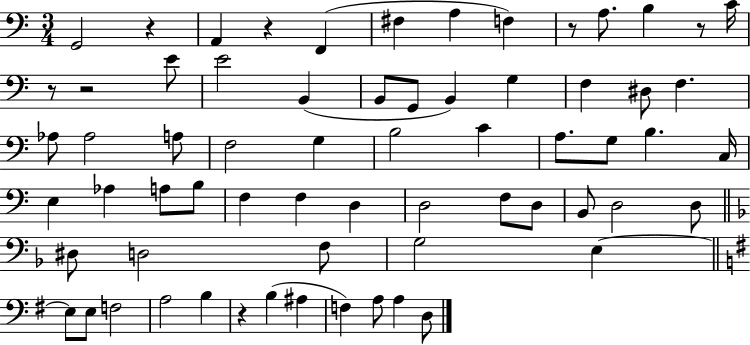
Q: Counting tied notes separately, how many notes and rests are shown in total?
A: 66